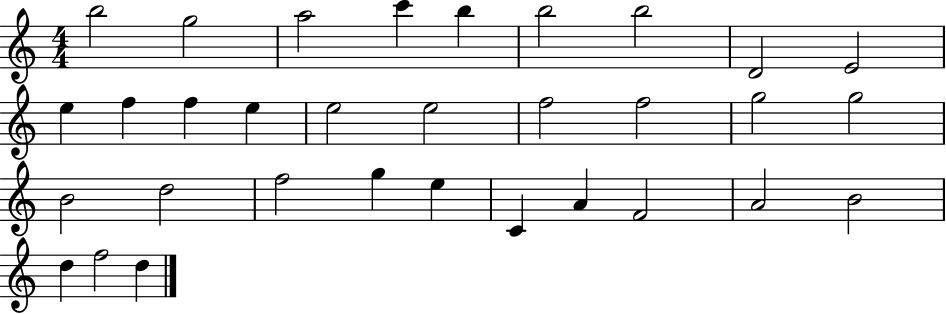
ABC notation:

X:1
T:
M:4/4
L:1/8
K:C
b4 g4 | a4 c'2 b2 | b4 b4 | D4 E4 |
e2 f2 f2 e2 | e4 e4 | f4 f4 | g4 g4 |
B4 d4 | f4 g2 e2 | C2 A2 F4 | A4 B4 |
d2 f4 d2 |]